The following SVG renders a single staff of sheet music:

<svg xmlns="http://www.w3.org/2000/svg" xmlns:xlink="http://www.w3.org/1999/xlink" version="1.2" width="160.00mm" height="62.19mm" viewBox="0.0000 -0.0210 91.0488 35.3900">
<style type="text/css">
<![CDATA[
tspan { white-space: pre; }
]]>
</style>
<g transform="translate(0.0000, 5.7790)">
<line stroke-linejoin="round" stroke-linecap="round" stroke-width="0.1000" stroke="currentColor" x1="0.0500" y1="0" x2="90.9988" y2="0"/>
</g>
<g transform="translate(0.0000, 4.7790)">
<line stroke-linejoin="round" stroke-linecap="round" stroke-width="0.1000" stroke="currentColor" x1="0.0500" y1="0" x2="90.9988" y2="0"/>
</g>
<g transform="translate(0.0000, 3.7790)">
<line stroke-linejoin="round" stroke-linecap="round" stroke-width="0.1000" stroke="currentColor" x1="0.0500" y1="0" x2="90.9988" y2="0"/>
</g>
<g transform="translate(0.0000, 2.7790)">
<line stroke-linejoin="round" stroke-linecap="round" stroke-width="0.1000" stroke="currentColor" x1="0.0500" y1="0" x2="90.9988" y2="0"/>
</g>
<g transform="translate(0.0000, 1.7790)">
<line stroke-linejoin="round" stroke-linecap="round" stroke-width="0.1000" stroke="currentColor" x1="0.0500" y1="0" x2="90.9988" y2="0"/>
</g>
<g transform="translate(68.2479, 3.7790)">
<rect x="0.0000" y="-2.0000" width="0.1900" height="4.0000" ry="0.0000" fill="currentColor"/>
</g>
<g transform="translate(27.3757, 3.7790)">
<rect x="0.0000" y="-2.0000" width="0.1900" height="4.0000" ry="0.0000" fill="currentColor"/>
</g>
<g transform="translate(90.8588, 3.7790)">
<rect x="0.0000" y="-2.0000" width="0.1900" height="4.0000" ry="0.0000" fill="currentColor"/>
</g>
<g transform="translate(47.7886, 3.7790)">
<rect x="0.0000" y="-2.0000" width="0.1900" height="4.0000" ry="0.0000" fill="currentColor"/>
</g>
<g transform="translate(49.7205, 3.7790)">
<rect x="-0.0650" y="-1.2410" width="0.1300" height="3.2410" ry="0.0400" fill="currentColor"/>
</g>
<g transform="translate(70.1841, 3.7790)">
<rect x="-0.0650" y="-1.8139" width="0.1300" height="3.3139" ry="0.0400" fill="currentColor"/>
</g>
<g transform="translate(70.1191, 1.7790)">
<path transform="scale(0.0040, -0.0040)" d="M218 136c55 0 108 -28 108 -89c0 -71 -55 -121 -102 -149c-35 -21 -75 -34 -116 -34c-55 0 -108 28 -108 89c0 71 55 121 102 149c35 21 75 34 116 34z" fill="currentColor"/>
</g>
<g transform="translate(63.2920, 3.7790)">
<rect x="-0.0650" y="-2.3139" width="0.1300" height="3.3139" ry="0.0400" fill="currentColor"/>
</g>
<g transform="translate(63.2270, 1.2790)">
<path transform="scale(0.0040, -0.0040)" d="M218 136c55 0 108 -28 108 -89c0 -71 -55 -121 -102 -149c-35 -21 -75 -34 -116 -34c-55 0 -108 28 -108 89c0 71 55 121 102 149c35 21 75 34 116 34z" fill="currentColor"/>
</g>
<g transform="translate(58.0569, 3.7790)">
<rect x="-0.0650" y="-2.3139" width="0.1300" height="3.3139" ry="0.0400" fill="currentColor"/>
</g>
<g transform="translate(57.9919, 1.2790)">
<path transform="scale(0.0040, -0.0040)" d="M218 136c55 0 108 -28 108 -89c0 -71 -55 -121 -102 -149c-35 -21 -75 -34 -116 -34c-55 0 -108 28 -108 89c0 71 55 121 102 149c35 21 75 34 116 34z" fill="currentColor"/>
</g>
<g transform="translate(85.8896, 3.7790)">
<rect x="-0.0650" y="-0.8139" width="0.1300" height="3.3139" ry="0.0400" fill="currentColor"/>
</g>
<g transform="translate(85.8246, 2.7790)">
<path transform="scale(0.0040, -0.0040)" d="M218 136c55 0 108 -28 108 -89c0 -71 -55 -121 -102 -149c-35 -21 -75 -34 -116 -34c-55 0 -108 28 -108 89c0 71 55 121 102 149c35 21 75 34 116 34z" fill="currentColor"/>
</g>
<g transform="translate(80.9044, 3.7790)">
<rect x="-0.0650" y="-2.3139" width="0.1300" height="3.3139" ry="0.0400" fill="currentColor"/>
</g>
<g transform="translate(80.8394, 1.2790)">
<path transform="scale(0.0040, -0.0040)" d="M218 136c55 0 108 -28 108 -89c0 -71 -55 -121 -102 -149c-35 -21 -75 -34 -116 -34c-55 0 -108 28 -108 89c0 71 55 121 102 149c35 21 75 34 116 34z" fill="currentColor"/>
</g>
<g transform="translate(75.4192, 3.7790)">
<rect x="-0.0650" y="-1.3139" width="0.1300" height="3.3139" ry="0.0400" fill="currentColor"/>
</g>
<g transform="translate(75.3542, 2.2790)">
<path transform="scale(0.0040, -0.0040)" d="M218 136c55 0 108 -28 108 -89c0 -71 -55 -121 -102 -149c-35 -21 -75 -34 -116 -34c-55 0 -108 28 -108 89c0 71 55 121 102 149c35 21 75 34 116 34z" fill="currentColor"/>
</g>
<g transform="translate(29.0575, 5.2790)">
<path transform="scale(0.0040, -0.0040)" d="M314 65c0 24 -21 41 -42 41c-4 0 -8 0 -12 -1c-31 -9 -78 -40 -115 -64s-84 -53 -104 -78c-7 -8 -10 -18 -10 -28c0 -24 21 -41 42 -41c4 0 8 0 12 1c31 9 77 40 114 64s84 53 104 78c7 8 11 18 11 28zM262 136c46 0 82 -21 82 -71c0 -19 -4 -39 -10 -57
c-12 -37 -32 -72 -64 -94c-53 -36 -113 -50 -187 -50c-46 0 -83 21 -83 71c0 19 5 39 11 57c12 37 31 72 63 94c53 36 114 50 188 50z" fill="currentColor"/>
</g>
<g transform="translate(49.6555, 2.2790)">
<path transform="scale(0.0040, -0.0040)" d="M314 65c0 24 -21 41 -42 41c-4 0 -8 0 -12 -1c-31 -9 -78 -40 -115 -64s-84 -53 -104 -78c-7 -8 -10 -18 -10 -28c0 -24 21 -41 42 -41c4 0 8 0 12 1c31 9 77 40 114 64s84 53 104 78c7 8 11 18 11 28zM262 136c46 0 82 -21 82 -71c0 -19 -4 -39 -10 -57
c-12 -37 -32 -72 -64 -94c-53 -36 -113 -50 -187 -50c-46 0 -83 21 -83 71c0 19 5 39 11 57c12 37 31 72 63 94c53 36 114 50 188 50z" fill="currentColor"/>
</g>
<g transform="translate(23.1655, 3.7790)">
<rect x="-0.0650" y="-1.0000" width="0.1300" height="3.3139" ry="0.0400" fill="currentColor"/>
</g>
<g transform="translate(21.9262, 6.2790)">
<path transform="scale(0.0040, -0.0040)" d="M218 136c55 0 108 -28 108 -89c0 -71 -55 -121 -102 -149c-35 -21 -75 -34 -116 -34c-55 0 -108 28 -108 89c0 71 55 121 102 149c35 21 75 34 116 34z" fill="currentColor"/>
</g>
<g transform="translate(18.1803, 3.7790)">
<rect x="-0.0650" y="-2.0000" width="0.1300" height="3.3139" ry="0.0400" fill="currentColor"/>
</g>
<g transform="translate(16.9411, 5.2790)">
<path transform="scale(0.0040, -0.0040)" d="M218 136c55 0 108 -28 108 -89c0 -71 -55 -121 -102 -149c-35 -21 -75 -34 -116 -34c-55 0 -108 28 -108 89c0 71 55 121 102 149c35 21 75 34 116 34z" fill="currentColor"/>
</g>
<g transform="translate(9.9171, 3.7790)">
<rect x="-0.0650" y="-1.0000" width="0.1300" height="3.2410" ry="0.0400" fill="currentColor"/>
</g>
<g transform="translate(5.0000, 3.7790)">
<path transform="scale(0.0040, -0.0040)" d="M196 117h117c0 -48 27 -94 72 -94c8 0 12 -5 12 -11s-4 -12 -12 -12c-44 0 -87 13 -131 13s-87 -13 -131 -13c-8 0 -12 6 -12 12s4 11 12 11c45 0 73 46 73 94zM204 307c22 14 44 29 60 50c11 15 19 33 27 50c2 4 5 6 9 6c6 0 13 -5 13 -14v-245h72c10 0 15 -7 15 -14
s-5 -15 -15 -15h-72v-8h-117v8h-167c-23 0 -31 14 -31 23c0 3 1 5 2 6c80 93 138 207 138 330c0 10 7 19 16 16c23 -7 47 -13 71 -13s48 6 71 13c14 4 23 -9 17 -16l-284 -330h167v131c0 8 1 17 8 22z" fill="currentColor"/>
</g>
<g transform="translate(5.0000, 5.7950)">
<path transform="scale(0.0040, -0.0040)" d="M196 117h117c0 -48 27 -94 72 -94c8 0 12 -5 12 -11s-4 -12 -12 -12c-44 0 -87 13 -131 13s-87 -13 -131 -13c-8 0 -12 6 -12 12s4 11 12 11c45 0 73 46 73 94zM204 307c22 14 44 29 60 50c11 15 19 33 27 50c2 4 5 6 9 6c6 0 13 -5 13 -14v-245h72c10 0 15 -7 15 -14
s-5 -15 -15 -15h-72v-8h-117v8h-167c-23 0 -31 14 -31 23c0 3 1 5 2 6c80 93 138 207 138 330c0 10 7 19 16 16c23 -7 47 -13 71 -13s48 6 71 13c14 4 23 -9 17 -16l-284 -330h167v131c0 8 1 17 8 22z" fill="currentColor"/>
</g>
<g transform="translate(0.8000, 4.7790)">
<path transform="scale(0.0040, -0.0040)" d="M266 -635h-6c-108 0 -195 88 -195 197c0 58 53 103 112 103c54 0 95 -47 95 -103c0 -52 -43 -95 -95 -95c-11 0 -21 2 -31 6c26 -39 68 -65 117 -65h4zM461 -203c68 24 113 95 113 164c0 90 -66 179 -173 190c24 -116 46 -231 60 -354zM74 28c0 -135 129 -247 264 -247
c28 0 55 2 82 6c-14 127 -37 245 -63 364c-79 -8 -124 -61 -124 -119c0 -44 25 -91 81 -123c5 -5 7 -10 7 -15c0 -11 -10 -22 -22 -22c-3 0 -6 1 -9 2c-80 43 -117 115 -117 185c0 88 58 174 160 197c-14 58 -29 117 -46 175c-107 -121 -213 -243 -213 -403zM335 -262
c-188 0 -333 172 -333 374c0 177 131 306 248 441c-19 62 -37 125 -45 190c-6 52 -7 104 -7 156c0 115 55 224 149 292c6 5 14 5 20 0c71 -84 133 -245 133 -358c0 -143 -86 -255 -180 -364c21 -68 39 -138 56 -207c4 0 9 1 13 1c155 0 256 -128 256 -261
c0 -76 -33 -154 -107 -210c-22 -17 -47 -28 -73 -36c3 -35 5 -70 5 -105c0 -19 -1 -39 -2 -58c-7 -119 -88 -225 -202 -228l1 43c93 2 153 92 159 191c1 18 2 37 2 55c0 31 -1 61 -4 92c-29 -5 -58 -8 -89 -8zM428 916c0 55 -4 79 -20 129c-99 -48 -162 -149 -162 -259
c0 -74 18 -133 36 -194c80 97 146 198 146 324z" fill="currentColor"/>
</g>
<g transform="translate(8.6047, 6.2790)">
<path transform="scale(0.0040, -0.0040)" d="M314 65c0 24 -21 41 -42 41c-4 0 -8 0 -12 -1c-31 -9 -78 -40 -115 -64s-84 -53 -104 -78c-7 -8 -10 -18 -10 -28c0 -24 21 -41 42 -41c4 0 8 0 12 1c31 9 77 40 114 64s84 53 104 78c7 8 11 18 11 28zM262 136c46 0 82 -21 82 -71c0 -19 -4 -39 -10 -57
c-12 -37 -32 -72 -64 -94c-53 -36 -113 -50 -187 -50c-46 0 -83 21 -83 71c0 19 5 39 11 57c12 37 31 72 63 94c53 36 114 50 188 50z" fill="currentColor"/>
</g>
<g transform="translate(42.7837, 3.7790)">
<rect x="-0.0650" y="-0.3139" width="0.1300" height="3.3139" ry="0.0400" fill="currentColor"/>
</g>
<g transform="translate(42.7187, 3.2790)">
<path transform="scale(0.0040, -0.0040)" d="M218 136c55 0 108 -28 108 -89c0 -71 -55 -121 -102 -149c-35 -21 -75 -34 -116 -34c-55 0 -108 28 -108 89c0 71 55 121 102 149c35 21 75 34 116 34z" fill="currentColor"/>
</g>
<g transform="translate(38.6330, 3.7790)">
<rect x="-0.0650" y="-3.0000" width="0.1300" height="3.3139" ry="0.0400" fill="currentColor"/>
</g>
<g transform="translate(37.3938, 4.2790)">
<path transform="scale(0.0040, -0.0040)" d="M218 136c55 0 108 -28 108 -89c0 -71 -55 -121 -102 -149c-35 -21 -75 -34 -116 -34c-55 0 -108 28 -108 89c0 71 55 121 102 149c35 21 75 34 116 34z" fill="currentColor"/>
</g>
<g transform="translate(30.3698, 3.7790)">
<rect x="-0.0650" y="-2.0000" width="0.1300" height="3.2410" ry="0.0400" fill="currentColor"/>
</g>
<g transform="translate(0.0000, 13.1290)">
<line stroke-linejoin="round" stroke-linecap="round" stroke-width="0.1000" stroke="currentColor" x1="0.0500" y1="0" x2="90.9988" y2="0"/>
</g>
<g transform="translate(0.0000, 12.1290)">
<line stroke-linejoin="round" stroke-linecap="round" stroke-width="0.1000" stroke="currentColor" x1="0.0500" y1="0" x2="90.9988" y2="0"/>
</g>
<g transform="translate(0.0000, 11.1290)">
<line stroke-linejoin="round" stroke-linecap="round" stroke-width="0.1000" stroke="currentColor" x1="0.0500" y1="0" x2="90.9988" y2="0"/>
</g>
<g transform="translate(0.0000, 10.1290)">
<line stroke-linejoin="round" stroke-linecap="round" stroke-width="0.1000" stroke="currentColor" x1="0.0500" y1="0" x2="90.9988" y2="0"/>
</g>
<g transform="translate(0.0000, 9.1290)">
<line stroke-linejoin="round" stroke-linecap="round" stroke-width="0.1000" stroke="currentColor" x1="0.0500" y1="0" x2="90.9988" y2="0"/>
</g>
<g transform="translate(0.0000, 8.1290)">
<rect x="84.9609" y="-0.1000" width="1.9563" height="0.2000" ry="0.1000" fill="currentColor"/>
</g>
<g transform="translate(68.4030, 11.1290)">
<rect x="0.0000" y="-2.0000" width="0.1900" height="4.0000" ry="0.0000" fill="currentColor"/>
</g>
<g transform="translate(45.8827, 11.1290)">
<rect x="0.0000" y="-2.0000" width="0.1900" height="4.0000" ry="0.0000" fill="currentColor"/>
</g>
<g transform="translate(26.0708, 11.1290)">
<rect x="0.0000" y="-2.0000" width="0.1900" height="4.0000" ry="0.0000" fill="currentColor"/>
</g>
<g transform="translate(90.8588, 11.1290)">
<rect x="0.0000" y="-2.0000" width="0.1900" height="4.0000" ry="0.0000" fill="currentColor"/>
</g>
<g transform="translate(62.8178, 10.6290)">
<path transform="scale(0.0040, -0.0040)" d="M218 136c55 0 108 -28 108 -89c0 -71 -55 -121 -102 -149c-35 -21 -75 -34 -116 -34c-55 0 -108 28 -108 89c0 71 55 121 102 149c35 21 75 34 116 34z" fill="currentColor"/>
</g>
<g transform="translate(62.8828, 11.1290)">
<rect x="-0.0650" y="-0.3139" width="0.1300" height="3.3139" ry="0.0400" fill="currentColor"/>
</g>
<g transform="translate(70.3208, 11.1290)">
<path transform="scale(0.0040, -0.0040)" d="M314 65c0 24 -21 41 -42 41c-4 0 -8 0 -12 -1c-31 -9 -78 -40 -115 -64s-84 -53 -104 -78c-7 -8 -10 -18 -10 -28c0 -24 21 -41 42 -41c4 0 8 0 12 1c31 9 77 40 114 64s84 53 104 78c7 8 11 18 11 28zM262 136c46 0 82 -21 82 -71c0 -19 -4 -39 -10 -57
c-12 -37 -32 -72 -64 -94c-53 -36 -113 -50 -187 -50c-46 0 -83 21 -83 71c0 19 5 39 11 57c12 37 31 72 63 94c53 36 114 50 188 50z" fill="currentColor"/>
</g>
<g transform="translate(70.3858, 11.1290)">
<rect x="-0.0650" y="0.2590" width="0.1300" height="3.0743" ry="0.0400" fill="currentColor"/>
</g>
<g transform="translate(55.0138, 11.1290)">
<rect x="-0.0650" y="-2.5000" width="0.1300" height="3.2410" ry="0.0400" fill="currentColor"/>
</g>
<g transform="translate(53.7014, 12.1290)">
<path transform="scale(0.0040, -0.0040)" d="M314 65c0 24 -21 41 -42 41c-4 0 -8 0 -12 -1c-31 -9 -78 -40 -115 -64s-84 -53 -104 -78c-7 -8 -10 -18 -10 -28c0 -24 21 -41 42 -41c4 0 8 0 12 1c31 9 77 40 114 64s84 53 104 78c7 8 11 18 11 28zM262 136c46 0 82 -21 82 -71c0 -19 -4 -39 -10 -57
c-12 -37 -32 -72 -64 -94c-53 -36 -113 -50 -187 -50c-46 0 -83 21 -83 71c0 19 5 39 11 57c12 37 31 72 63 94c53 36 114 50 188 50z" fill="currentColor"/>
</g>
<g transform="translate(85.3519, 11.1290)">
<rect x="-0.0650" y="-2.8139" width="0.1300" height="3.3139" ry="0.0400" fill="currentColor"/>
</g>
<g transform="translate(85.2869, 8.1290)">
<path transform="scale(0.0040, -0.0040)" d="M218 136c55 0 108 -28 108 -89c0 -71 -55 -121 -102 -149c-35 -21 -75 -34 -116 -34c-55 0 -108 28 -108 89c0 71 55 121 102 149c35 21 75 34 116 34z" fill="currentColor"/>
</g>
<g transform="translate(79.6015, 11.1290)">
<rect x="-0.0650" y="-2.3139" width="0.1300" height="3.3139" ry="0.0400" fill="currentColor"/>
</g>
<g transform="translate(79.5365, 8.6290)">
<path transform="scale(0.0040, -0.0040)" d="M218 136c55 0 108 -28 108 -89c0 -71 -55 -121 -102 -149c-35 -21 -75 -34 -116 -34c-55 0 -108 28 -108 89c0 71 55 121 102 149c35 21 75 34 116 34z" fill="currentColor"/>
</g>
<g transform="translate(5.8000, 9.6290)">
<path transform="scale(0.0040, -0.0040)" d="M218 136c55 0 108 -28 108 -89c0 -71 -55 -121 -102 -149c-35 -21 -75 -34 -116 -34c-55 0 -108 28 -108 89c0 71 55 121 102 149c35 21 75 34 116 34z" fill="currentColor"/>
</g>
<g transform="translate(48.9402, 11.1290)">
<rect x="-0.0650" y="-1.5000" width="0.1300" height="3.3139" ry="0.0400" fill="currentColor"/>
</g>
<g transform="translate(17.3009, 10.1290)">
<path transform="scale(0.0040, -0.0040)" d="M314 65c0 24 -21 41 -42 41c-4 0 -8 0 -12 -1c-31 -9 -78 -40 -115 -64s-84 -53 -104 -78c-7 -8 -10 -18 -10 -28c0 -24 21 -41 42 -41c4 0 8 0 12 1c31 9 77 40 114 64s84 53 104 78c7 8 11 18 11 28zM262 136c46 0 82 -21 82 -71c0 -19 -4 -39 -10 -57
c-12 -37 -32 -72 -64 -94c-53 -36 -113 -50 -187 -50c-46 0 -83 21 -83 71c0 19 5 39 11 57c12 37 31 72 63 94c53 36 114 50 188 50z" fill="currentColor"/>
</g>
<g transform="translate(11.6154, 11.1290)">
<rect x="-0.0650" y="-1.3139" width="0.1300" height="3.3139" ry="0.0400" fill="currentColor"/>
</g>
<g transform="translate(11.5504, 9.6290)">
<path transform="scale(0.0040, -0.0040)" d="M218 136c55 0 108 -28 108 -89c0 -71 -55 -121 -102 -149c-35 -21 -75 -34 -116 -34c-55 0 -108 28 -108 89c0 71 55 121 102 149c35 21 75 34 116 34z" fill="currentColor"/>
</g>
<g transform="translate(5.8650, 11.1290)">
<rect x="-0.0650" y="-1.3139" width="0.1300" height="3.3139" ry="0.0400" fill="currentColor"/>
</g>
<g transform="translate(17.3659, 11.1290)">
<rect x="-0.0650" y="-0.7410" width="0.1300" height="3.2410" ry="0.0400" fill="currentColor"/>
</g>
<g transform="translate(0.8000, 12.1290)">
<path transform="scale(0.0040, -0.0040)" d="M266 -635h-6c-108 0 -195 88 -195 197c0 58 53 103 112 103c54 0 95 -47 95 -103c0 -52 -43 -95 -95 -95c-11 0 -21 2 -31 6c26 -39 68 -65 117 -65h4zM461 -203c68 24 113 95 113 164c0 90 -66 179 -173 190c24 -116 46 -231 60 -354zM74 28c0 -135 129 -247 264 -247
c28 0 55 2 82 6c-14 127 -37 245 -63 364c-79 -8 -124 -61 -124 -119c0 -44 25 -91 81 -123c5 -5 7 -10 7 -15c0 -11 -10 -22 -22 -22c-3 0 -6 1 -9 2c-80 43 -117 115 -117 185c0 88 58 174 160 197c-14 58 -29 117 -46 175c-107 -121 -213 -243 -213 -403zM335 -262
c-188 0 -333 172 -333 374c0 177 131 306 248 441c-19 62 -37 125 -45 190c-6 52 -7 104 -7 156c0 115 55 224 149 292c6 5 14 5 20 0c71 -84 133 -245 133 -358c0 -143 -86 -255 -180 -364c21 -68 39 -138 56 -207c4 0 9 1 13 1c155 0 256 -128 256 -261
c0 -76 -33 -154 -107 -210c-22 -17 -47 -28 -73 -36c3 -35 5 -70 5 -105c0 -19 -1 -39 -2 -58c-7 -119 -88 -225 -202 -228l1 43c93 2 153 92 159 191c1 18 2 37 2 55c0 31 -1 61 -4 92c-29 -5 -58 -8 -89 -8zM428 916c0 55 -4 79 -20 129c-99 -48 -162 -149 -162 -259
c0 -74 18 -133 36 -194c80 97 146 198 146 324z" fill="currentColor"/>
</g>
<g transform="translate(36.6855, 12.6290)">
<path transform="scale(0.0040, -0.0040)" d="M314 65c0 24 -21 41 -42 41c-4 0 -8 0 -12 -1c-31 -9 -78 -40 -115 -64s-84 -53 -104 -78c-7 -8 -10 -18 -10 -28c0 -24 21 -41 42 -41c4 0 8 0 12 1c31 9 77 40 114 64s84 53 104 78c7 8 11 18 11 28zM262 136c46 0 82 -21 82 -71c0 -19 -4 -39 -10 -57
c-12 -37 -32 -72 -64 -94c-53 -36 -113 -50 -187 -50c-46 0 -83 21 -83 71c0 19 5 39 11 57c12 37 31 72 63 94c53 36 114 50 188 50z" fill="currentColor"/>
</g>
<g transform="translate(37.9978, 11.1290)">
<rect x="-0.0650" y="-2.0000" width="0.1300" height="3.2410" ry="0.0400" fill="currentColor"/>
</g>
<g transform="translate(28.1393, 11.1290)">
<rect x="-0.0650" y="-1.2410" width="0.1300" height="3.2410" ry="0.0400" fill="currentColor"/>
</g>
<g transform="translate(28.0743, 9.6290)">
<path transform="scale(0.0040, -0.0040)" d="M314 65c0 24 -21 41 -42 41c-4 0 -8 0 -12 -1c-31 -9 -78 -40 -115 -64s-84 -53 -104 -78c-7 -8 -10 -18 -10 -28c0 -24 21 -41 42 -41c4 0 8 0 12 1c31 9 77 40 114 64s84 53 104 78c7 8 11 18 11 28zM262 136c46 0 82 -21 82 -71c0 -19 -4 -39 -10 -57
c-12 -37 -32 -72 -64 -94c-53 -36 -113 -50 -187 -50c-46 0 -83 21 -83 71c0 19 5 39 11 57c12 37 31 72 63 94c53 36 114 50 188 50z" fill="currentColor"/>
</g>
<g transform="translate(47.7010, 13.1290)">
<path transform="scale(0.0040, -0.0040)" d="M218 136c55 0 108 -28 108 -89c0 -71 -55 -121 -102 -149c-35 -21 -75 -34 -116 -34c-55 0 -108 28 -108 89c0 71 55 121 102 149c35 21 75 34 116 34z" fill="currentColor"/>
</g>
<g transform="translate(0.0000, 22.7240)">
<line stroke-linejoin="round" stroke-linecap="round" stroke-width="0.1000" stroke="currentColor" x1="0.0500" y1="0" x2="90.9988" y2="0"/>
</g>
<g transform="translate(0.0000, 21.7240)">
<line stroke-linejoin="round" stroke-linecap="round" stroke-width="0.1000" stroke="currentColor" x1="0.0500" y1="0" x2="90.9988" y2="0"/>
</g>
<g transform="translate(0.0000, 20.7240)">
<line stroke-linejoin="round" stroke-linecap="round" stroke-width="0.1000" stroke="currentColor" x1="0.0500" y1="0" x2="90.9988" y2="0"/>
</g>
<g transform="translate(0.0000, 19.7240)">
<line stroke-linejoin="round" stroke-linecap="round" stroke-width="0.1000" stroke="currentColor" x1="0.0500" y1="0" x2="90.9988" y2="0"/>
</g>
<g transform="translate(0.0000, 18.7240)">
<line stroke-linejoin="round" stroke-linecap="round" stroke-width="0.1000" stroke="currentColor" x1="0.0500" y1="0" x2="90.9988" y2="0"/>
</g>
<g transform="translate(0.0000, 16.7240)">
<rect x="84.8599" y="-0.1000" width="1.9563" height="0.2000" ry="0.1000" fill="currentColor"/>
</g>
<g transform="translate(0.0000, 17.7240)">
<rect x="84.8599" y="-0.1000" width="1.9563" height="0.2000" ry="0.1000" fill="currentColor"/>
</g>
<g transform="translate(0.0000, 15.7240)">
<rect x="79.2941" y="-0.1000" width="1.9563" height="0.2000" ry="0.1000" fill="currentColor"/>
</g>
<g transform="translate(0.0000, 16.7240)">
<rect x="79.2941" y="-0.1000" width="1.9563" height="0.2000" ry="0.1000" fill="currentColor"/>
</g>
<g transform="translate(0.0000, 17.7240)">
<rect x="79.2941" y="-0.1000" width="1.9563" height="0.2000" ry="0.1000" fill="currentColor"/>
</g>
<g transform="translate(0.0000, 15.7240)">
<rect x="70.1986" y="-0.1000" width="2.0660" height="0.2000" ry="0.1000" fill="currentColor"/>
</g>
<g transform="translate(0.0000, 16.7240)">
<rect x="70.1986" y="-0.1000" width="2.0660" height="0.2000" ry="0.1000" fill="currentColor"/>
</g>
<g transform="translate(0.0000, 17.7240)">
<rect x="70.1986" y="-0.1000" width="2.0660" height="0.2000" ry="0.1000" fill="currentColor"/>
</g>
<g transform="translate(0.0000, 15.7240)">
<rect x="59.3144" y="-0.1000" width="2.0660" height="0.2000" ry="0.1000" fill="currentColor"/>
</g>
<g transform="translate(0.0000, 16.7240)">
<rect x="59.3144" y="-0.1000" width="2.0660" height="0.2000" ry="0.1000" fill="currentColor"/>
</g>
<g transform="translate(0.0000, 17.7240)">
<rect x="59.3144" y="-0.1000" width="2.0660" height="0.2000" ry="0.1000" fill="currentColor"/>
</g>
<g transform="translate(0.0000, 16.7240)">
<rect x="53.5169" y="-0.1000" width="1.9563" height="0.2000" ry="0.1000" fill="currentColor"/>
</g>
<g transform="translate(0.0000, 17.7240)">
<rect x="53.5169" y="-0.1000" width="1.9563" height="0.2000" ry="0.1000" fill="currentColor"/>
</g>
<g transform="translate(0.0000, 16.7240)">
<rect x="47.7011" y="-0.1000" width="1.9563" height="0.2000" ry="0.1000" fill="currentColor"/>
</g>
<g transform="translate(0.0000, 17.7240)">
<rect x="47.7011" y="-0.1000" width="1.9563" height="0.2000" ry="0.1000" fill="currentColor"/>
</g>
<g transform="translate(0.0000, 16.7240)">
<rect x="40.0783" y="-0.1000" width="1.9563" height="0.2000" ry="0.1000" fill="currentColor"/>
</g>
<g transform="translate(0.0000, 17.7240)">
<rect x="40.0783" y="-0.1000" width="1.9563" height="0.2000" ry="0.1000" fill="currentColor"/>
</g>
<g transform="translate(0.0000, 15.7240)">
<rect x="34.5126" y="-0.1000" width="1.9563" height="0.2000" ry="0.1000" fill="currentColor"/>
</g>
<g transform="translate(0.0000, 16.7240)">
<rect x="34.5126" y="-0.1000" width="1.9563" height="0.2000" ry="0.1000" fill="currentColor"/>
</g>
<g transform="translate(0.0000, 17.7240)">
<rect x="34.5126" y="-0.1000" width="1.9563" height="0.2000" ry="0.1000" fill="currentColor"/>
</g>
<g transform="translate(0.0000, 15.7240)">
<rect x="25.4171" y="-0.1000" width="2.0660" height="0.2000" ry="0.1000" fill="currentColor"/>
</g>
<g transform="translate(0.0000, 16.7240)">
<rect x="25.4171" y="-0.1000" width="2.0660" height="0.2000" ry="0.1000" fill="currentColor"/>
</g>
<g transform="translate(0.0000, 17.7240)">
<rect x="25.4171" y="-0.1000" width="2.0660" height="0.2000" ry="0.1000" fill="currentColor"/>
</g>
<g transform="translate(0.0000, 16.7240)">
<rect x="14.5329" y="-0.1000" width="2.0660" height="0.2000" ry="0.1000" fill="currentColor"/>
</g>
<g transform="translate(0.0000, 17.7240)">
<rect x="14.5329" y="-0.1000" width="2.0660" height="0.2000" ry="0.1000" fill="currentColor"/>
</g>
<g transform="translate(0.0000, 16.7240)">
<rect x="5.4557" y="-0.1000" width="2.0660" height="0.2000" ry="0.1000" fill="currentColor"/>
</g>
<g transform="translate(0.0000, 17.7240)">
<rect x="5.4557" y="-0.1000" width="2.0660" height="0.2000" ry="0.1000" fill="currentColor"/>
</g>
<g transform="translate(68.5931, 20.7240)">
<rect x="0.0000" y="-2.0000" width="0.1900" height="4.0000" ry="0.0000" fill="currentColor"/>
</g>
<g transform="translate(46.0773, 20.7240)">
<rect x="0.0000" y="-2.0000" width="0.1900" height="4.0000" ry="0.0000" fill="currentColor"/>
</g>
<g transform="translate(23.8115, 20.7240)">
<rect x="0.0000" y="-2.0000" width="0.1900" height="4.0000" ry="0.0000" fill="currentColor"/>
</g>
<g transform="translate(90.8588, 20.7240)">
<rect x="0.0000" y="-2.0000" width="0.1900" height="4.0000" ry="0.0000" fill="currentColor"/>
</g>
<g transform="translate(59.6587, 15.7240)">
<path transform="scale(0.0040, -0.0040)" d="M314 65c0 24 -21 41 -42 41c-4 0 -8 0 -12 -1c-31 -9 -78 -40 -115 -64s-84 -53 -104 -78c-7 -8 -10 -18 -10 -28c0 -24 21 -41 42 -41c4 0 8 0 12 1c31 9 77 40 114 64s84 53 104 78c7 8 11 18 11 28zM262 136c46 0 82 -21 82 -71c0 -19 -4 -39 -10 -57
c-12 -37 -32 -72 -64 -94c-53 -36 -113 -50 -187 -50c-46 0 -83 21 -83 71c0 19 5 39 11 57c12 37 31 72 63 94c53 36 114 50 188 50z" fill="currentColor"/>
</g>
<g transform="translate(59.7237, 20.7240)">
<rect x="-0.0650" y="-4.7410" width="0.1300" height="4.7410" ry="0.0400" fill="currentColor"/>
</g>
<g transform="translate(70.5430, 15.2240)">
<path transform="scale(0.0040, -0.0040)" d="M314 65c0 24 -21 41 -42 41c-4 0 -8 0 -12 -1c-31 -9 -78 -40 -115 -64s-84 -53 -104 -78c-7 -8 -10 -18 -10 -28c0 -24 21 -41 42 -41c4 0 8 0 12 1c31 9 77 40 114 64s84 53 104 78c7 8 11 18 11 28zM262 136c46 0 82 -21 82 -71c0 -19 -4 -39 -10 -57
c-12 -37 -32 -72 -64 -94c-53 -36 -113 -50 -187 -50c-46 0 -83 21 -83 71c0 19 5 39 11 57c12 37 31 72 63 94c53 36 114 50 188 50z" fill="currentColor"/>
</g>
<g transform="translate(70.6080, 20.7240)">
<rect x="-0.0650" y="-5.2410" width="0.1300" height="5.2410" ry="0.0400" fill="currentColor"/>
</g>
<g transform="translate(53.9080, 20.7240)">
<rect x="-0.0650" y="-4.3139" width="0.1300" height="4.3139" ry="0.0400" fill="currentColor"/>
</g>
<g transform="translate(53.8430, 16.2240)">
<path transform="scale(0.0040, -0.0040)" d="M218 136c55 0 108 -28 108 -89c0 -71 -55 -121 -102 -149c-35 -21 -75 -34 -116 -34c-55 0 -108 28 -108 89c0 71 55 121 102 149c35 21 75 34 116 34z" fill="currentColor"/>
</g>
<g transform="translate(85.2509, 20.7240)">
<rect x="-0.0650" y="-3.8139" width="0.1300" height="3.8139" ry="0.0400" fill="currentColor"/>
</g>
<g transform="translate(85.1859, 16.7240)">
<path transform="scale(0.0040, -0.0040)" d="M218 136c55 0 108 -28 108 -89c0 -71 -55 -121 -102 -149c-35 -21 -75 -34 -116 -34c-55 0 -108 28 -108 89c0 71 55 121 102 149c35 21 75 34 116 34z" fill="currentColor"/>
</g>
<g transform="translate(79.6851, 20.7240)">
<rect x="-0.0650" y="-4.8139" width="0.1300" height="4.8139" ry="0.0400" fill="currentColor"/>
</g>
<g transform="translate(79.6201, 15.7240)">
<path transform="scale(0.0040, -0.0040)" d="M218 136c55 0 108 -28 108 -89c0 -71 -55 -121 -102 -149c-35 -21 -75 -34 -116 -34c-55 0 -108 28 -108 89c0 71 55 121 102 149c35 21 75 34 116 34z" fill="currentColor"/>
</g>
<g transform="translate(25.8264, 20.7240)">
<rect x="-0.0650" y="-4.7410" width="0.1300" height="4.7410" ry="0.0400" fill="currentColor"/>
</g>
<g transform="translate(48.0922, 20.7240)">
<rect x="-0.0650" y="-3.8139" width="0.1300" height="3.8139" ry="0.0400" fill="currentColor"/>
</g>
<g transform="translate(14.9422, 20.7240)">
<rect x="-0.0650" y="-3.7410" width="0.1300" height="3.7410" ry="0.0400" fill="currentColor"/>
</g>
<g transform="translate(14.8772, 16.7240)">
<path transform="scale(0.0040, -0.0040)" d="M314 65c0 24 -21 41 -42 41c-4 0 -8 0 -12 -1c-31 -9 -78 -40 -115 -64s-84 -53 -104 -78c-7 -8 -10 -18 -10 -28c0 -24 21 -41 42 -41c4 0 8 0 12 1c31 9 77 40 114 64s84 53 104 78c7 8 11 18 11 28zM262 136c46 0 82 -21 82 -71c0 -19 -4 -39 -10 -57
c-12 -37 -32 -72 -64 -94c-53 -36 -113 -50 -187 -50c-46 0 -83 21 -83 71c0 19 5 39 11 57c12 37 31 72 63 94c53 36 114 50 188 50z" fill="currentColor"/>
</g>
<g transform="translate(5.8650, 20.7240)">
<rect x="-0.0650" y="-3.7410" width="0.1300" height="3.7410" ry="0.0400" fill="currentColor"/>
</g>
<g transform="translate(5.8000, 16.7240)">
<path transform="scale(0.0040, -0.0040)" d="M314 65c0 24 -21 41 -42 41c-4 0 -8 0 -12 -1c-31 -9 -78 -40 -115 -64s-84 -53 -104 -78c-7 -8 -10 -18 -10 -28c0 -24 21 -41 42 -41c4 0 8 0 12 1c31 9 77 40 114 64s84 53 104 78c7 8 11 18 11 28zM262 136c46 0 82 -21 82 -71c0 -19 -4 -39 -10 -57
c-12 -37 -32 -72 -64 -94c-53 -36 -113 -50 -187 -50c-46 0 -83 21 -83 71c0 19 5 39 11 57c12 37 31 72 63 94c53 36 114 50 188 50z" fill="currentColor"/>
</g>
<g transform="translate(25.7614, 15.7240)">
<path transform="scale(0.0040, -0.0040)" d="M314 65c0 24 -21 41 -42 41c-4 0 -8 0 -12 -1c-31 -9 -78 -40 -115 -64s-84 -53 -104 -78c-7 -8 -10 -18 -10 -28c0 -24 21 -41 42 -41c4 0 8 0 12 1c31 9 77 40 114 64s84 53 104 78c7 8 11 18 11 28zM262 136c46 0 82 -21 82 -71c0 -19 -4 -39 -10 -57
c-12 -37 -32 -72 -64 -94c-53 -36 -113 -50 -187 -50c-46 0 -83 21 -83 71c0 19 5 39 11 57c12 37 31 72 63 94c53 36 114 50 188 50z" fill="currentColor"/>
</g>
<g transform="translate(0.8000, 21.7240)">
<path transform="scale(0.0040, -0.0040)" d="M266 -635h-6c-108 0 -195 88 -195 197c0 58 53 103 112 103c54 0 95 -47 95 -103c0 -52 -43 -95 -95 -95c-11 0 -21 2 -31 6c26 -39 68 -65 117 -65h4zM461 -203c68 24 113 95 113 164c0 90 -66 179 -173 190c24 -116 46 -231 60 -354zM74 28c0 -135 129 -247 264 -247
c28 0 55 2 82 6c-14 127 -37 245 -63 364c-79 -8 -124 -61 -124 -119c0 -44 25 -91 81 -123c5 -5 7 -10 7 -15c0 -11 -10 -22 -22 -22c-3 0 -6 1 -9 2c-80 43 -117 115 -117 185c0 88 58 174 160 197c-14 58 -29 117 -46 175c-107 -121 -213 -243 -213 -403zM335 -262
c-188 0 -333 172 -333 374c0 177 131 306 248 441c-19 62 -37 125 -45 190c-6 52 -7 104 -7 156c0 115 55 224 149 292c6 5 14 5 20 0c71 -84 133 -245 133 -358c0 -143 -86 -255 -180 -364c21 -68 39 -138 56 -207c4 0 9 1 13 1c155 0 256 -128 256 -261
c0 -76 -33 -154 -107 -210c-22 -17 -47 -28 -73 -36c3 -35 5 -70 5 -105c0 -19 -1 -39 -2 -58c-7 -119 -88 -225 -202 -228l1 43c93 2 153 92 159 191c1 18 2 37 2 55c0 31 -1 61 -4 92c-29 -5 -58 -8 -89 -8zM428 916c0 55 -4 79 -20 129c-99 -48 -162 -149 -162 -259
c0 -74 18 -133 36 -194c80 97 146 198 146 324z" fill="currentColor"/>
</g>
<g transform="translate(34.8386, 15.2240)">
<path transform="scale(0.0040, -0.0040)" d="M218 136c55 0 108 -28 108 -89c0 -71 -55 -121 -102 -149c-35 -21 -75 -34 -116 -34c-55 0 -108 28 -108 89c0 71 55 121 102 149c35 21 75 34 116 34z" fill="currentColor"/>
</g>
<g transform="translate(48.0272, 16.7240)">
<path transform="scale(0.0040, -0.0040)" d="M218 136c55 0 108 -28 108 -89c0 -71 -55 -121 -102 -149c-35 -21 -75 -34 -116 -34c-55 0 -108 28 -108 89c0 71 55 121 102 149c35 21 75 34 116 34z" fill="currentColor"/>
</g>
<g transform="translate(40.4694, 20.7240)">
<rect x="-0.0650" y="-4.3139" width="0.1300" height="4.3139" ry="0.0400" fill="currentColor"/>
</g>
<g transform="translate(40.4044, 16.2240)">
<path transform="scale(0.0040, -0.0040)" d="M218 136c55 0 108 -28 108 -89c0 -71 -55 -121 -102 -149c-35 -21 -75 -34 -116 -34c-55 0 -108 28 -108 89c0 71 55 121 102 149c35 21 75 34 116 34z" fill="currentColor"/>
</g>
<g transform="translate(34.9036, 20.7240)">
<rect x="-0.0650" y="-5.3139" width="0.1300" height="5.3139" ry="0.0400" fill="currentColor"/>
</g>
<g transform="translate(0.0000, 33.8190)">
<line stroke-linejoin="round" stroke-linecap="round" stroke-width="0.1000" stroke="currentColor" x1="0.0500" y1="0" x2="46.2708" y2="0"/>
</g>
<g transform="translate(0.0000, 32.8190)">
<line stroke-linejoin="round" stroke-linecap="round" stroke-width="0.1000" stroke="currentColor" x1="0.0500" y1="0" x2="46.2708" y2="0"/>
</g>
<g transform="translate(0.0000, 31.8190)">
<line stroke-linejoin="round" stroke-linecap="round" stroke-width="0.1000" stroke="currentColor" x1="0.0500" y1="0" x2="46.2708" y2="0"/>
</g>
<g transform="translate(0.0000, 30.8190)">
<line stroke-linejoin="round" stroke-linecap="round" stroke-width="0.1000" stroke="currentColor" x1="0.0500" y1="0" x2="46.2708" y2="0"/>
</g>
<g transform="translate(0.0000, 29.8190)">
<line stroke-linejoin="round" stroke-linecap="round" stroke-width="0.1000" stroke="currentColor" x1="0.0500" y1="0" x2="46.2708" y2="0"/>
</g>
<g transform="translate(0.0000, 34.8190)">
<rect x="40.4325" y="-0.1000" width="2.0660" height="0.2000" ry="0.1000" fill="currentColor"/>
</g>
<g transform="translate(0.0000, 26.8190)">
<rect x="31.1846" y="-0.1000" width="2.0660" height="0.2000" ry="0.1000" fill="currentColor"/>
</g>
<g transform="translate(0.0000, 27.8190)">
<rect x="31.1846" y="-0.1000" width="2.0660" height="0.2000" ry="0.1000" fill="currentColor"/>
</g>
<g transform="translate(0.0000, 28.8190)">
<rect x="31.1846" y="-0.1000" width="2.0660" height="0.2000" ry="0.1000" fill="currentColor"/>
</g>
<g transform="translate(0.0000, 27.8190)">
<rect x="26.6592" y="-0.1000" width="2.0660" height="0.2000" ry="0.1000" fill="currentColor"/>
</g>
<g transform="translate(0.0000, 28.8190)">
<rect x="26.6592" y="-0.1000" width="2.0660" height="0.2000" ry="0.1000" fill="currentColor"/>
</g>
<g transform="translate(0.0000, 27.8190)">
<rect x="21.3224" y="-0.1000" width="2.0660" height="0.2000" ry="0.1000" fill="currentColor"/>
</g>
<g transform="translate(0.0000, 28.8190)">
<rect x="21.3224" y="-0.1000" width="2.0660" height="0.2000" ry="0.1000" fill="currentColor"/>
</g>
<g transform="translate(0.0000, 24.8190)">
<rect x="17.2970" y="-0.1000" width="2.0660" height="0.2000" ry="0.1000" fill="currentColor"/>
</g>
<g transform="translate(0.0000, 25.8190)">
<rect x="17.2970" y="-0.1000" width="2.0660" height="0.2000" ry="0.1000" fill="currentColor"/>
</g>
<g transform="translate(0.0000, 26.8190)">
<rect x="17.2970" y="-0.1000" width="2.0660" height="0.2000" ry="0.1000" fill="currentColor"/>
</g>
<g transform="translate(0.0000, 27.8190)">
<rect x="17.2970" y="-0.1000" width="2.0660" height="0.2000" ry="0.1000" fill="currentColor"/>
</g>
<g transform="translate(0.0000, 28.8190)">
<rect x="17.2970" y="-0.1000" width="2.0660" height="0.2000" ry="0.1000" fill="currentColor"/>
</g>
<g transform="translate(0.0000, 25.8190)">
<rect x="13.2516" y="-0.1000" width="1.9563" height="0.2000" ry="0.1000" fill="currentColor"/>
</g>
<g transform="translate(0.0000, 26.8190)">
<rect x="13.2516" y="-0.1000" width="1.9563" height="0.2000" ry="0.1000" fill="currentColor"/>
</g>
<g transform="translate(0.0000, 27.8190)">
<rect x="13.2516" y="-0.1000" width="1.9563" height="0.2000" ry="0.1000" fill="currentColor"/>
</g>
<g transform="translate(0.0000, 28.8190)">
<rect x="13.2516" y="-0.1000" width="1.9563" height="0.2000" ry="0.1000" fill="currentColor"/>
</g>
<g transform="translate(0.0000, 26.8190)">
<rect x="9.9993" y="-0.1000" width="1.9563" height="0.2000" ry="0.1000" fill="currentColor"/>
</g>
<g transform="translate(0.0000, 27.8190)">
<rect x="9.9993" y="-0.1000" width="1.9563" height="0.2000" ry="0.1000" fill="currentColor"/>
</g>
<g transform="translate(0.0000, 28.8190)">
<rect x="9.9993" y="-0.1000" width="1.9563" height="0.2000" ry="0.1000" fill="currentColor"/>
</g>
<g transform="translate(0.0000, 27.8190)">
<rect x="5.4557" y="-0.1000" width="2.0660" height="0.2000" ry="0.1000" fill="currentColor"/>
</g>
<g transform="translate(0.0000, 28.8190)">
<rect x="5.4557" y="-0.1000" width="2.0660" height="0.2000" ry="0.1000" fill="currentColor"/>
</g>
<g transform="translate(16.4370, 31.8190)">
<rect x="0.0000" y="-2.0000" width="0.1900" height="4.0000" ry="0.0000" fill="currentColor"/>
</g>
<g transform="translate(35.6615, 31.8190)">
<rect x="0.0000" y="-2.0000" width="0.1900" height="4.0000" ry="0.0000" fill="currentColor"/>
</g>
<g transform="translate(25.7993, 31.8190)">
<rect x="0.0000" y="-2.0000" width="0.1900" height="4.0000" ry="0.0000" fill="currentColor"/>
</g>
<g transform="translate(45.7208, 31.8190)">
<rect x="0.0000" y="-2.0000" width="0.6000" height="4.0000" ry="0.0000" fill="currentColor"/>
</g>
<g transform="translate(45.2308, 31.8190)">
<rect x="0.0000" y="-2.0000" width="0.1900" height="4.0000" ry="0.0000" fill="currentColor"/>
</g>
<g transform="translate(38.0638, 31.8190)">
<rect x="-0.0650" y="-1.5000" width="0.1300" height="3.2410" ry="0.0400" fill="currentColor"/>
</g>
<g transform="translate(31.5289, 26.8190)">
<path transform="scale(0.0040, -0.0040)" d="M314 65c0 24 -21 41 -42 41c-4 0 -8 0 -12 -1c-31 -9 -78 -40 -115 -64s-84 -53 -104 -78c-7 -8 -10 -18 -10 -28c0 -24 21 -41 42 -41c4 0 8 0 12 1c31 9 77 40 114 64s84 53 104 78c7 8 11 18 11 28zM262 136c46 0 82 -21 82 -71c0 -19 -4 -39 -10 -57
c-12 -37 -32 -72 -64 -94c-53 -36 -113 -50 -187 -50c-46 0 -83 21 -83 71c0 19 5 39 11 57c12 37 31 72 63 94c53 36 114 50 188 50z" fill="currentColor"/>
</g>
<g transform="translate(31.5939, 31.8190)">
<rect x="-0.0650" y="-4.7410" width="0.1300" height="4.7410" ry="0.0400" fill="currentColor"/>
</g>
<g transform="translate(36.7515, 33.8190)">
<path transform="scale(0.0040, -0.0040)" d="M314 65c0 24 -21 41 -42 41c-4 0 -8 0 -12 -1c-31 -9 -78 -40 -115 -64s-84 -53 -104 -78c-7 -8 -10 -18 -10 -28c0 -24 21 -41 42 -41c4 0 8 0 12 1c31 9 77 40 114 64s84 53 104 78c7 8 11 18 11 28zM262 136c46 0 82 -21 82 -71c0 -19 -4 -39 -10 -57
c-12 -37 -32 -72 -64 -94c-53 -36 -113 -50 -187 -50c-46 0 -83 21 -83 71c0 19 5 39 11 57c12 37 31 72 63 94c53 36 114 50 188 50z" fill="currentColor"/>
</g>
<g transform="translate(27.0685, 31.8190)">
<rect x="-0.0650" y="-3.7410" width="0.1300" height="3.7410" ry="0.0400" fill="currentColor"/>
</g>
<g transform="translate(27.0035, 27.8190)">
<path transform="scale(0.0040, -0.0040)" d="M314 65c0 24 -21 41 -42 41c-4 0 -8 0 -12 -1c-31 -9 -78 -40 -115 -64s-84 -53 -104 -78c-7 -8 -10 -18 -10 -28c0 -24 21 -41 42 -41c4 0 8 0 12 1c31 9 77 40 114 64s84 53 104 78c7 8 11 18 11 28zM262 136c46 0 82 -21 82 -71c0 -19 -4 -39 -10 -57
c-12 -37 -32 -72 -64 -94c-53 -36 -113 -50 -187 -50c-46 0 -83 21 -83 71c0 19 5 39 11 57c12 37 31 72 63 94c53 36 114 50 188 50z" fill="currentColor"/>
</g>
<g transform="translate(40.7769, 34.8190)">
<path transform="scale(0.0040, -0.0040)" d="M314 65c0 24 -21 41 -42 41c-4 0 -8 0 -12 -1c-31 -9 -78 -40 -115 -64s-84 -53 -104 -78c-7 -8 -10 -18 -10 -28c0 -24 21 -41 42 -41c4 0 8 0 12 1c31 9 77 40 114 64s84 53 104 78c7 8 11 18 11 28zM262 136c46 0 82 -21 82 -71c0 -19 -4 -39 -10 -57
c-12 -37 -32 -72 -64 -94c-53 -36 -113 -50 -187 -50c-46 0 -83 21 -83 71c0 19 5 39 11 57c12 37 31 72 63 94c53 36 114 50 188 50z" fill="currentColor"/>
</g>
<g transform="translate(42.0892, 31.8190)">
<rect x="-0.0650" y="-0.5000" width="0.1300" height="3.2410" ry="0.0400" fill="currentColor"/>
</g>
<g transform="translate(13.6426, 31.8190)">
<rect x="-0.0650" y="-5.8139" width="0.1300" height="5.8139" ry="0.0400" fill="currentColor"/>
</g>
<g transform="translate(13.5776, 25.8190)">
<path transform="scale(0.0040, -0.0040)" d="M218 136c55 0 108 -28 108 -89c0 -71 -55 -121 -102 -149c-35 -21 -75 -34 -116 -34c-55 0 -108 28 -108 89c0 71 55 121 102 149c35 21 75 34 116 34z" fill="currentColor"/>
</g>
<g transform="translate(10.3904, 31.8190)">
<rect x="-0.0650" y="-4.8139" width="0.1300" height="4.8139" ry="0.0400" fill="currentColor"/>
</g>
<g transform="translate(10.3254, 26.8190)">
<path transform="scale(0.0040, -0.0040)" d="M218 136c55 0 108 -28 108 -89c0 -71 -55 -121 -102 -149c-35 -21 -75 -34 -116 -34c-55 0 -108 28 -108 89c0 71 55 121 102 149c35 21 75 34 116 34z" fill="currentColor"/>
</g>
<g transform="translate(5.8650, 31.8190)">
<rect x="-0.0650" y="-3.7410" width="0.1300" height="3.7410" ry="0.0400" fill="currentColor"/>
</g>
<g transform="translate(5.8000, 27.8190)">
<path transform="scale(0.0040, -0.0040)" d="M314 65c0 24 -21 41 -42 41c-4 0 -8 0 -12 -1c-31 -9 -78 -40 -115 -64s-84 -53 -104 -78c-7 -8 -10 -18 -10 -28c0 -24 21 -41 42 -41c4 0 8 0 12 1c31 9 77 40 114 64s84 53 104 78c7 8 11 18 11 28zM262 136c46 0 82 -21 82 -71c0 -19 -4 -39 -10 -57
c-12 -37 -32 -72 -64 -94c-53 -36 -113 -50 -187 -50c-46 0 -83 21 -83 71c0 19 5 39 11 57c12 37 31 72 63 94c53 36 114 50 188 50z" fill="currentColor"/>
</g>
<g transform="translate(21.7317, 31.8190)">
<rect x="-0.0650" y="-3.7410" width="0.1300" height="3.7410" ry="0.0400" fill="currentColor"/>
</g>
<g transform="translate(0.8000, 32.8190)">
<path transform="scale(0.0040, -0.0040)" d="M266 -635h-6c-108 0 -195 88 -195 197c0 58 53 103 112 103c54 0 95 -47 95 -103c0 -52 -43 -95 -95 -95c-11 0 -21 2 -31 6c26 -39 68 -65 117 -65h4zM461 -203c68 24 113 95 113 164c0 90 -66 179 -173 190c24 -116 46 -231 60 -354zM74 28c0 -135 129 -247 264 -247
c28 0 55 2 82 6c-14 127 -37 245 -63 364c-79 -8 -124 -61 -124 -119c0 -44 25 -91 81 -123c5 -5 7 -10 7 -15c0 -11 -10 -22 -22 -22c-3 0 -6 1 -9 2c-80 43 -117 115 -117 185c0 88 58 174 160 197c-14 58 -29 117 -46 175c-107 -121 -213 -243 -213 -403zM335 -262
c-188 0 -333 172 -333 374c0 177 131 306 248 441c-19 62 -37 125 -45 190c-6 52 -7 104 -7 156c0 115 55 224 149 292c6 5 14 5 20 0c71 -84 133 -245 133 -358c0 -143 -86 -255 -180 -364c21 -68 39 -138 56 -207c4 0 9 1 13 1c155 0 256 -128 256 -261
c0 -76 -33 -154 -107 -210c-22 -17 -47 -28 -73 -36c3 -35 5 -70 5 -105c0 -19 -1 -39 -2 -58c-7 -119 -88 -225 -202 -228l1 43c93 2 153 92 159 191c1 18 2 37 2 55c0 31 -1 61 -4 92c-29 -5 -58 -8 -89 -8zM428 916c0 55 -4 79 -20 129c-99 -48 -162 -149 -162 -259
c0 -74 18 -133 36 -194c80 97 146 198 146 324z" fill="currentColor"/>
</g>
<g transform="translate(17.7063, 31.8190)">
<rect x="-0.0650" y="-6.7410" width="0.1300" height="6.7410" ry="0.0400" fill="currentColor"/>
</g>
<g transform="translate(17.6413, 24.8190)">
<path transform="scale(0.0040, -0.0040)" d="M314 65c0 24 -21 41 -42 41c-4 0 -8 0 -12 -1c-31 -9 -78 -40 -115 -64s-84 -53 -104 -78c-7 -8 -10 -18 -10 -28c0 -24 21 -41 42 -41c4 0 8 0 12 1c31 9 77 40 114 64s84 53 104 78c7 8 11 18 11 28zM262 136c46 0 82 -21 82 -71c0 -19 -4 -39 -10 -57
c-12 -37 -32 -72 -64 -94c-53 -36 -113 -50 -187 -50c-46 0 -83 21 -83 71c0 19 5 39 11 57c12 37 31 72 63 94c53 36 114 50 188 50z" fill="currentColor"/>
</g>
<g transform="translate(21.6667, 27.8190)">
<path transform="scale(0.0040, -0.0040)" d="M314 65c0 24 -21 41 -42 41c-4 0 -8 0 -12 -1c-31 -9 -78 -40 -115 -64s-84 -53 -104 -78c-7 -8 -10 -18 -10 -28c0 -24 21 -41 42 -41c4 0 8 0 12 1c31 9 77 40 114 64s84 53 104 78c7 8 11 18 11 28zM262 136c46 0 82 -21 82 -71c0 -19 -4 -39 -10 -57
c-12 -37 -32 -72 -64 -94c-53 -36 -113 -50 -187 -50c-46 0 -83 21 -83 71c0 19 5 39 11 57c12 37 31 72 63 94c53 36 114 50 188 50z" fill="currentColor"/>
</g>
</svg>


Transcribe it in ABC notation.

X:1
T:
M:4/4
L:1/8
K:C
D4 F2 D2 | F4 A2 c2 | e4 g2 g2 | f2 e2 g2 d2 |
e2 e2 d4 | e4 F4 | E2 G4 c2 | B4 g2 a2 |
c'4 c'4 | e'4 f'2 d'2 | c'2 d'2 e'4 | f'4 e'2 c'2 |
c'4 e'2 g'2 | b'4 c'4 | c'4 e'4 | E4 C4 |]